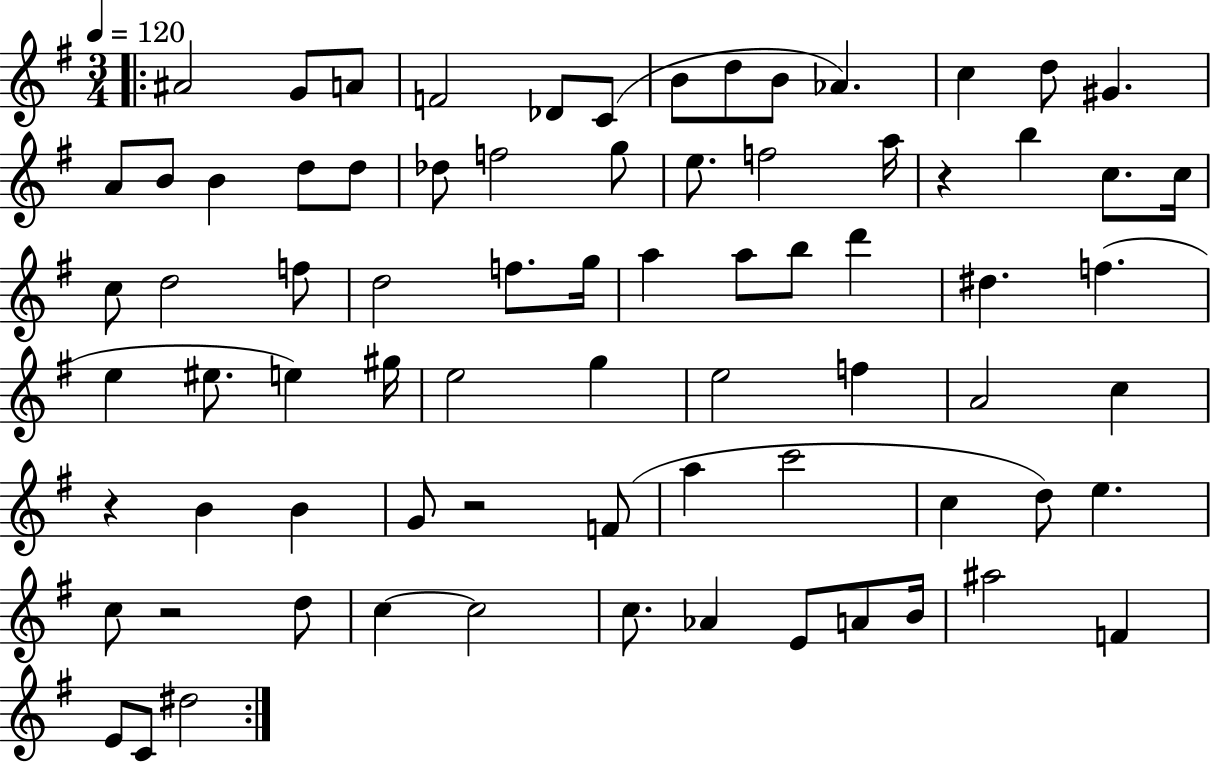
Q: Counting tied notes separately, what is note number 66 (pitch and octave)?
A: A4